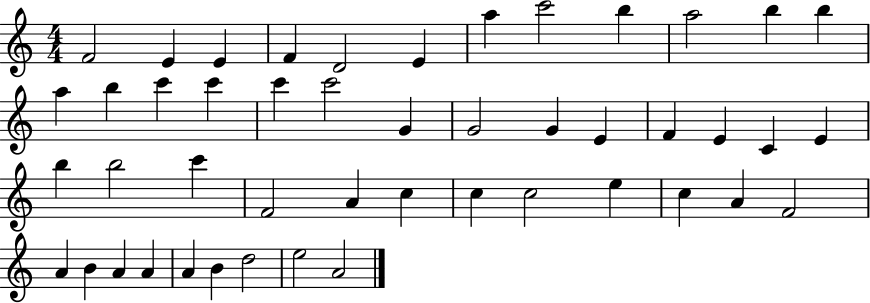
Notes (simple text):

F4/h E4/q E4/q F4/q D4/h E4/q A5/q C6/h B5/q A5/h B5/q B5/q A5/q B5/q C6/q C6/q C6/q C6/h G4/q G4/h G4/q E4/q F4/q E4/q C4/q E4/q B5/q B5/h C6/q F4/h A4/q C5/q C5/q C5/h E5/q C5/q A4/q F4/h A4/q B4/q A4/q A4/q A4/q B4/q D5/h E5/h A4/h